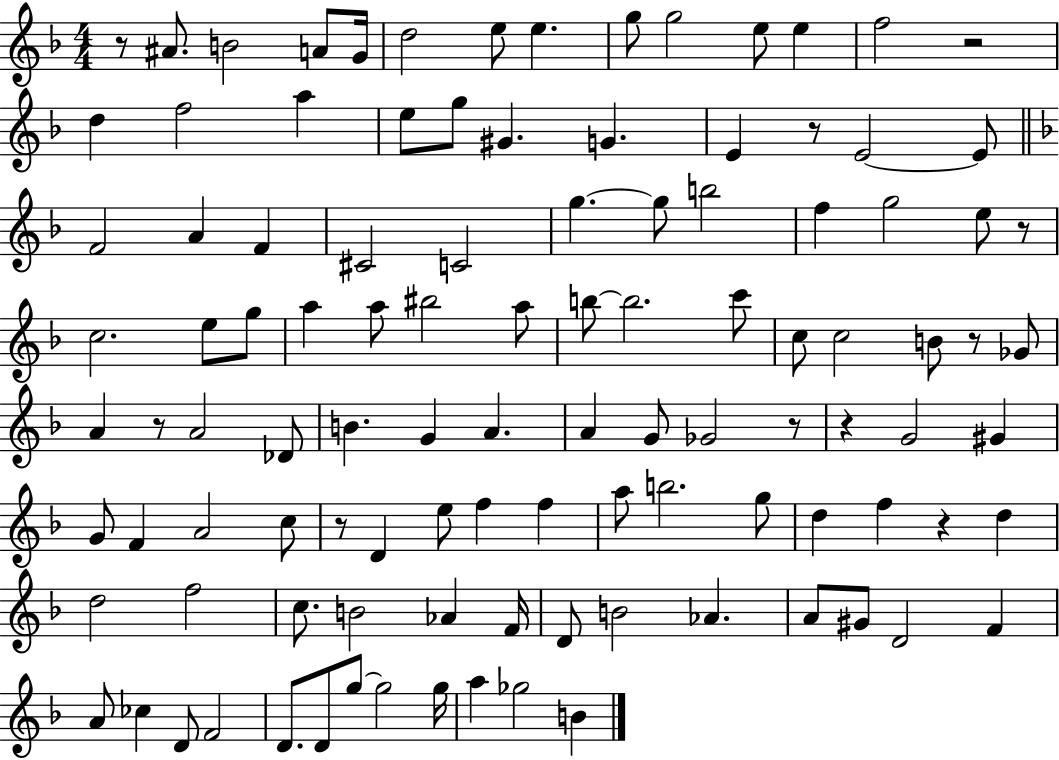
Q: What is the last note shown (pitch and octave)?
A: B4